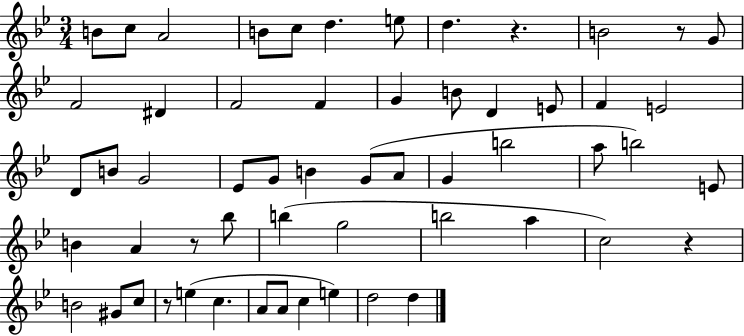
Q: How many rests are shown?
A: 5